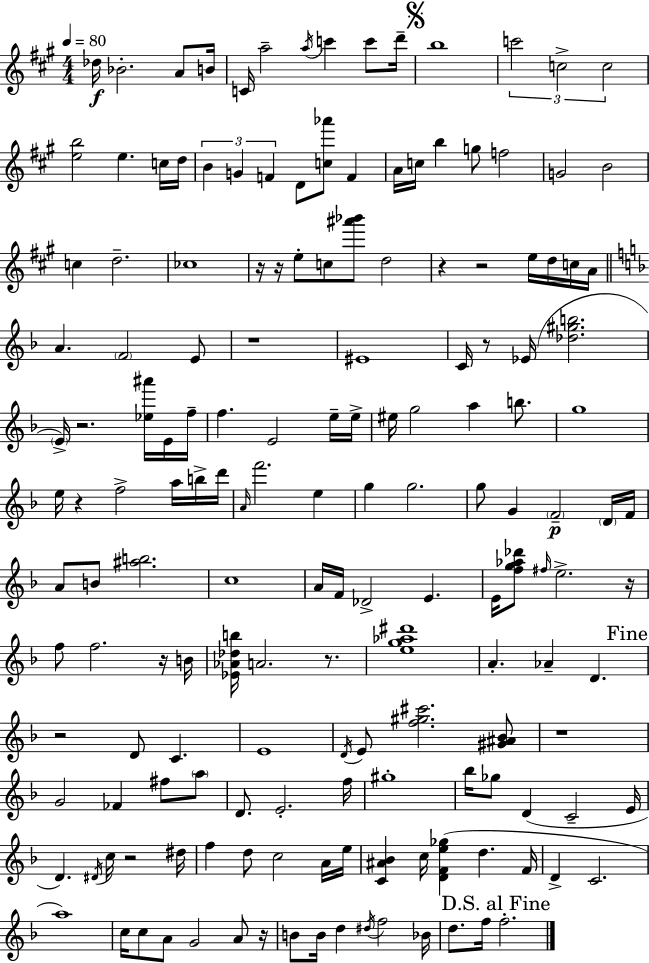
X:1
T:
M:4/4
L:1/8
Q:1/4=80
K:A
!f!_d/2 ._B6 A =B/2 | =C/2 !tenuto!a4 {/a/2} =c'2 =c' !tenuto!d'/2 !segno!| b8 | (3=c'4 !accent!=c4 =c4 |
[eb]4 e3 =c/2 d/2 | (3B2 =G2 =F2 D [=c_a'] =F2 | A/2 =c/2 b2 =g =f4 | =G4 B4 |
=c2 !tenuto!d6 | _c8 | z/2 z/2 .e =c [^a'_b'] d4 | z2 z4 e/2 d/2 =c/2 A/2 ||
K:Dm
A3 F4 E | z8 | ^E8 | C/2 z (_E/2 [_d^g=b]6 |
!accent!E/2) z6 [_e^a']/2 =E/2 !tenuto!f/2 | f3 E4 !tenuto!e/2 !accent!e/2 | ^e/2 g4 a2 =b3/2 | g8 |
e/2 z2 !accent!f4 a/2 !accent!=b/2 d'/2 | {A/2} f'6 e2 | g2 g6 | g G2 !p!!tenuto!F4 D/2 F/2 |
A =B [^a=b]6 | c8 | A/2 F/2 !accent!_D4 E3 | E/2 [fg_a_d'] {^f/2} !accent!e6 z/2 |
f f6 z/2 =B/2 | [_E_A_d=b]/2 =A6 z3/2 | [eg_a^d']8 | .A3 !tenuto!_A2 D3 "^Fine"|
z4 D C3 | E8 | {/D/2} E [f^g^c']6 [^G^AB] | z8 |
G4 _F2 ^f a | D3/2 .E6 f/2 | .^g8 | b/2 _g (D2 !tenuto!C4 E/2 |
D3) {/^D/2} c/2 z4 ^d/2 | f2 d c4 A/2 e/2 | [C^AB]2 c/2 ([DFe_g]2 d3 F/2 | !accent!D2 C6 |
a8) | c/2 c A G4 A z/2 | =B =B/2 d2 {/^d/2} f4 _B/2 | d3/2 f/2 .f6 "^D.S. al Fine"|]